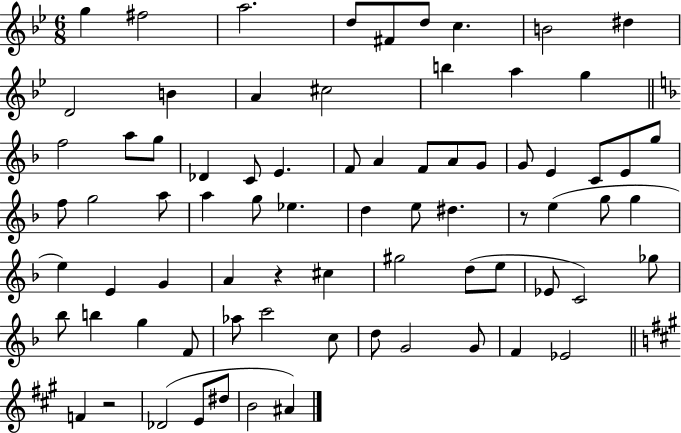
{
  \clef treble
  \numericTimeSignature
  \time 6/8
  \key bes \major
  g''4 fis''2 | a''2. | d''8 fis'8 d''8 c''4. | b'2 dis''4 | \break d'2 b'4 | a'4 cis''2 | b''4 a''4 g''4 | \bar "||" \break \key f \major f''2 a''8 g''8 | des'4 c'8 e'4. | f'8 a'4 f'8 a'8 g'8 | g'8 e'4 c'8 e'8 g''8 | \break f''8 g''2 a''8 | a''4 g''8 ees''4. | d''4 e''8 dis''4. | r8 e''4( g''8 g''4 | \break e''4) e'4 g'4 | a'4 r4 cis''4 | gis''2 d''8( e''8 | ees'8 c'2) ges''8 | \break bes''8 b''4 g''4 f'8 | aes''8 c'''2 c''8 | d''8 g'2 g'8 | f'4 ees'2 | \break \bar "||" \break \key a \major f'4 r2 | des'2( e'8 dis''8 | b'2 ais'4) | \bar "|."
}